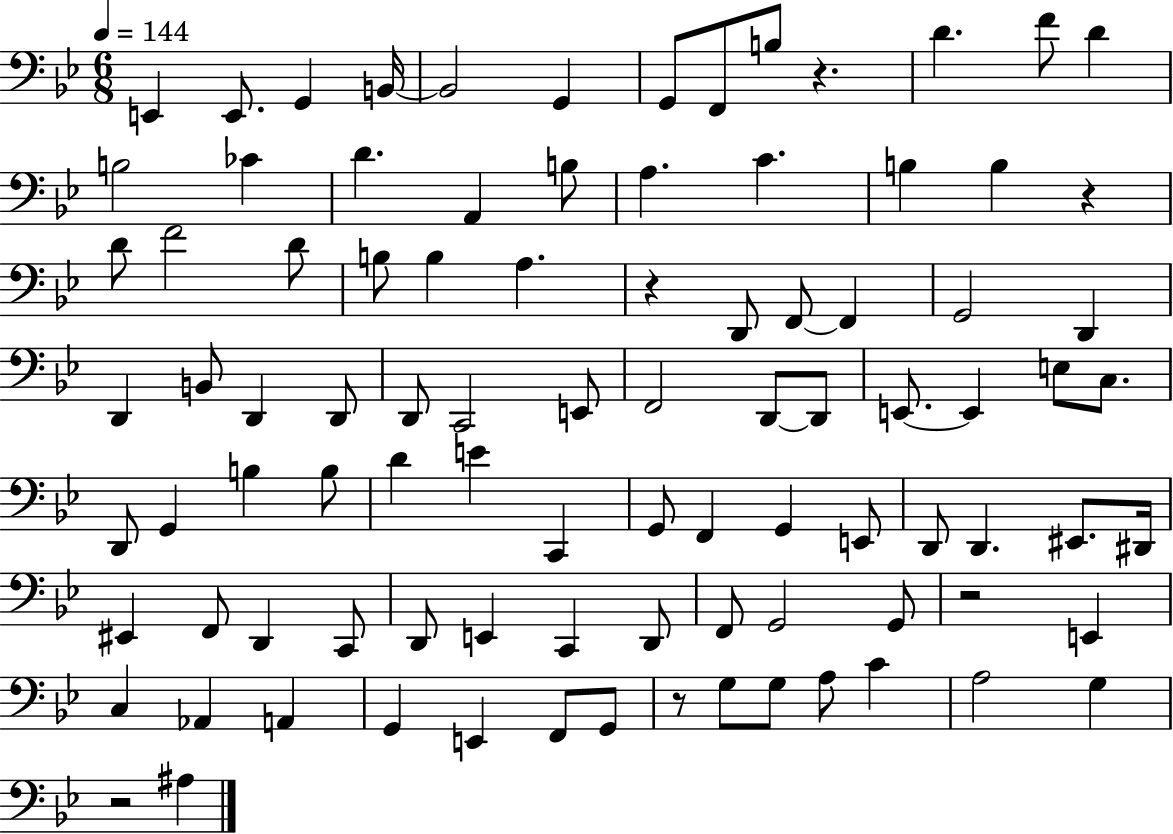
E2/q E2/e. G2/q B2/s B2/h G2/q G2/e F2/e B3/e R/q. D4/q. F4/e D4/q B3/h Cb4/q D4/q. A2/q B3/e A3/q. C4/q. B3/q B3/q R/q D4/e F4/h D4/e B3/e B3/q A3/q. R/q D2/e F2/e F2/q G2/h D2/q D2/q B2/e D2/q D2/e D2/e C2/h E2/e F2/h D2/e D2/e E2/e. E2/q E3/e C3/e. D2/e G2/q B3/q B3/e D4/q E4/q C2/q G2/e F2/q G2/q E2/e D2/e D2/q. E#2/e. D#2/s E#2/q F2/e D2/q C2/e D2/e E2/q C2/q D2/e F2/e G2/h G2/e R/h E2/q C3/q Ab2/q A2/q G2/q E2/q F2/e G2/e R/e G3/e G3/e A3/e C4/q A3/h G3/q R/h A#3/q